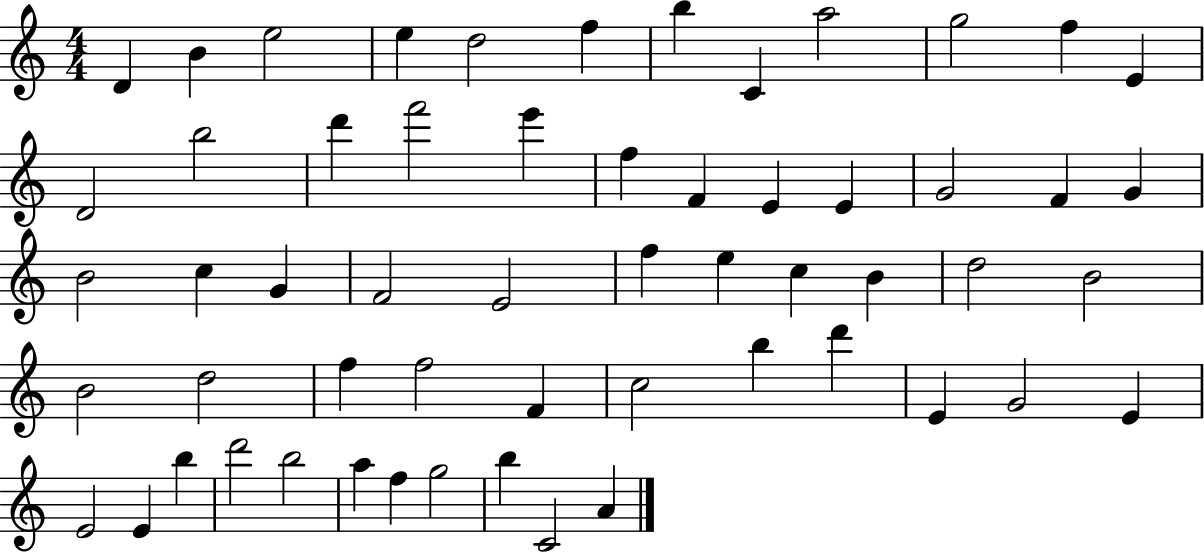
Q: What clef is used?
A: treble